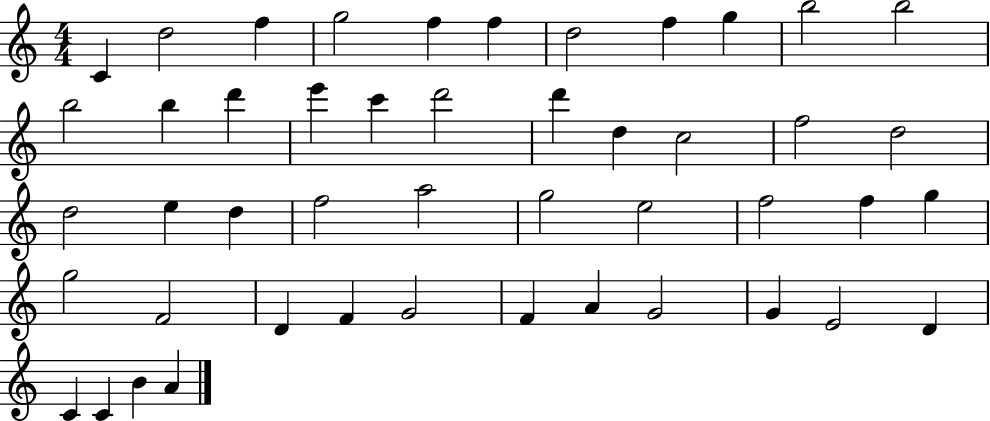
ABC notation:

X:1
T:
M:4/4
L:1/8
K:C
C2 d4 f2 | g4 f2 f2 | d4 f2 g2 | b4 b4 |
b4 b2 d'2 | e'2 c'2 d'4 | d'2 d2 c4 | f4 d4 |
d4 e2 d2 | f4 a4 | g4 e4 | f4 f2 g2 |
g4 F4 | D2 F2 G4 | F2 A2 G4 | G2 E4 D2 |
C2 C2 B2 A2 |]